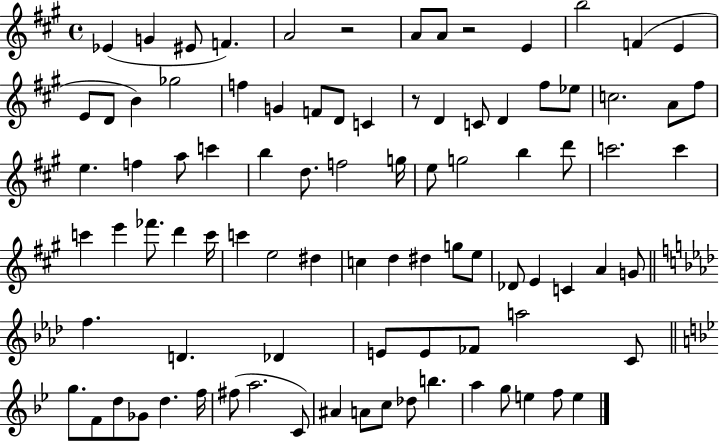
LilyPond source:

{
  \clef treble
  \time 4/4
  \defaultTimeSignature
  \key a \major
  ees'4( g'4 eis'8 f'4.) | a'2 r2 | a'8 a'8 r2 e'4 | b''2 f'4( e'4 | \break e'8 d'8 b'4) ges''2 | f''4 g'4 f'8 d'8 c'4 | r8 d'4 c'8 d'4 fis''8 ees''8 | c''2. a'8 fis''8 | \break e''4. f''4 a''8 c'''4 | b''4 d''8. f''2 g''16 | e''8 g''2 b''4 d'''8 | c'''2. c'''4 | \break c'''4 e'''4 fes'''8. d'''4 c'''16 | c'''4 e''2 dis''4 | c''4 d''4 dis''4 g''8 e''8 | des'8 e'4 c'4 a'4 g'8 | \break \bar "||" \break \key f \minor f''4. d'4. des'4 | e'8 e'8 fes'8 a''2 c'8 | \bar "||" \break \key bes \major g''8. f'8 d''8 ges'8 d''4. f''16 | fis''8( a''2. c'8) | ais'4 a'8 c''8 des''8 b''4. | a''4 g''8 e''4 f''8 e''4 | \break \bar "|."
}